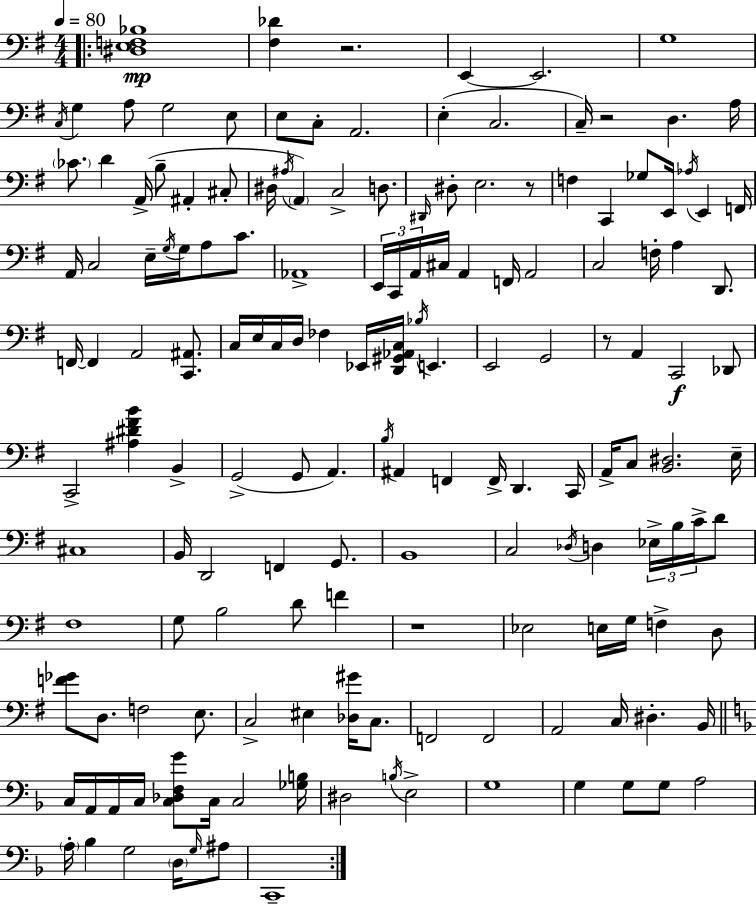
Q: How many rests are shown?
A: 5